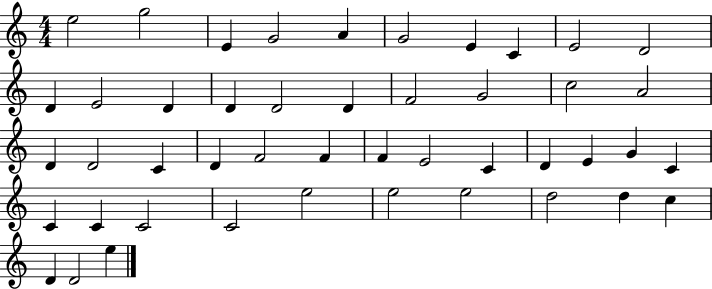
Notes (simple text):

E5/h G5/h E4/q G4/h A4/q G4/h E4/q C4/q E4/h D4/h D4/q E4/h D4/q D4/q D4/h D4/q F4/h G4/h C5/h A4/h D4/q D4/h C4/q D4/q F4/h F4/q F4/q E4/h C4/q D4/q E4/q G4/q C4/q C4/q C4/q C4/h C4/h E5/h E5/h E5/h D5/h D5/q C5/q D4/q D4/h E5/q